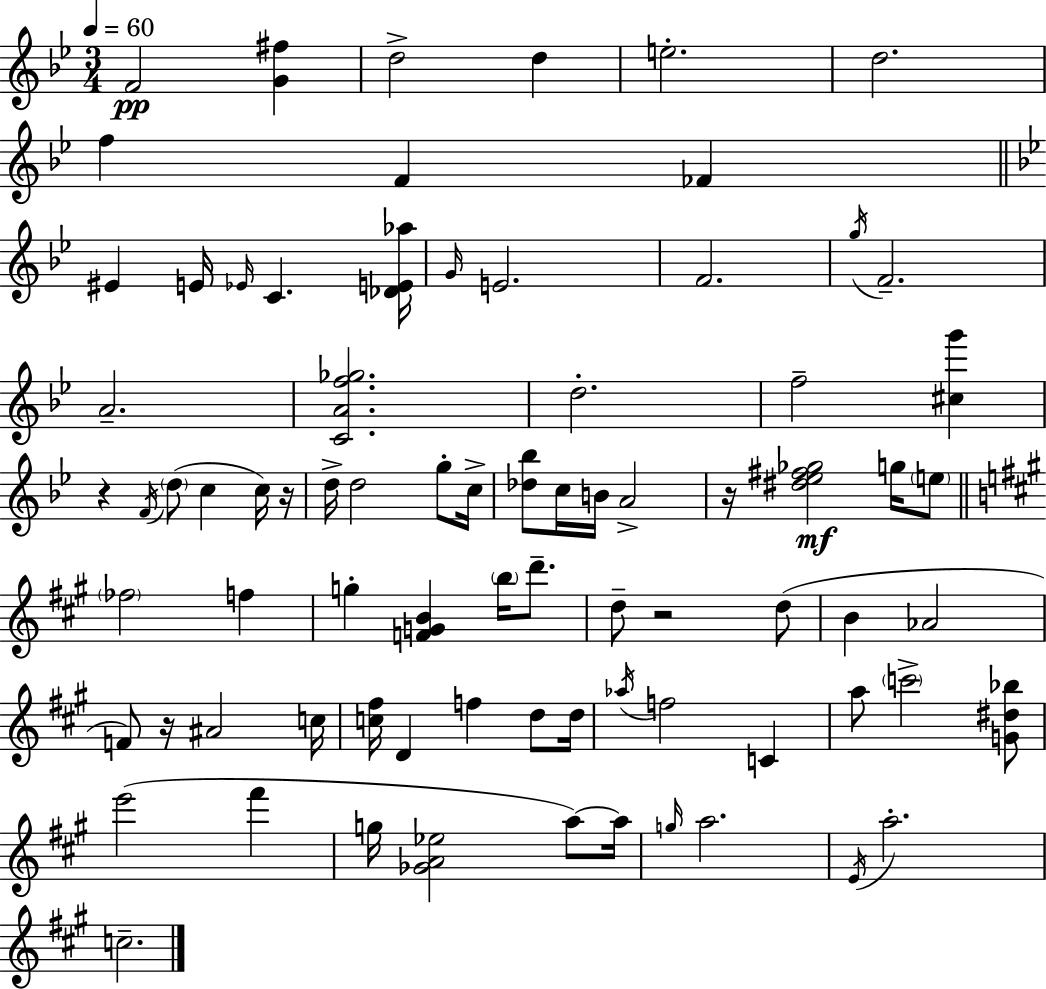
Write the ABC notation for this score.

X:1
T:
M:3/4
L:1/8
Q:1/4=60
K:Bb
!pp!F4 [G^f]2 | !accent!d4 d2 | .=e6 | d6 |
f2 F2 _F2 ||
K:Gm
^E2 =E/2 {_E/2} C3 [_D=E_a]/2 | {G/2} =E6 | F6 | {/g/2} !tenuto!F6 |
!tenuto!A6 | [CAf_g]6 | .d6 | !tenuto!f4 [^cg']2 |
z2 {/F/2} (d c2 c/2) z/2 | !accent!d/2 d4 .g !accent!c/2 | [_db] c/2 =B/2 !accent!A4 | z/2 !mf![^de^f_g]4 =g/2 =e ||
K:A
_f4 =f2 | .=g2 [=F=GB]2 b/2 !tenuto!d'3/2 | !tenuto!d z4 (d | B2 _A4 |
=F) z/2 ^A4 =c/2 | [=cf]/2 D2 =f2 d d/2 | {/_a/2} =f4 =C2 | a !accent!=c'4 [=G^d_b] |
(e'4 f'2 | =g/2 [_GA_e]4 a-) a/2 | {=g/2} a6 | {/E/2} .a6 |
!tenuto!=c6 |]